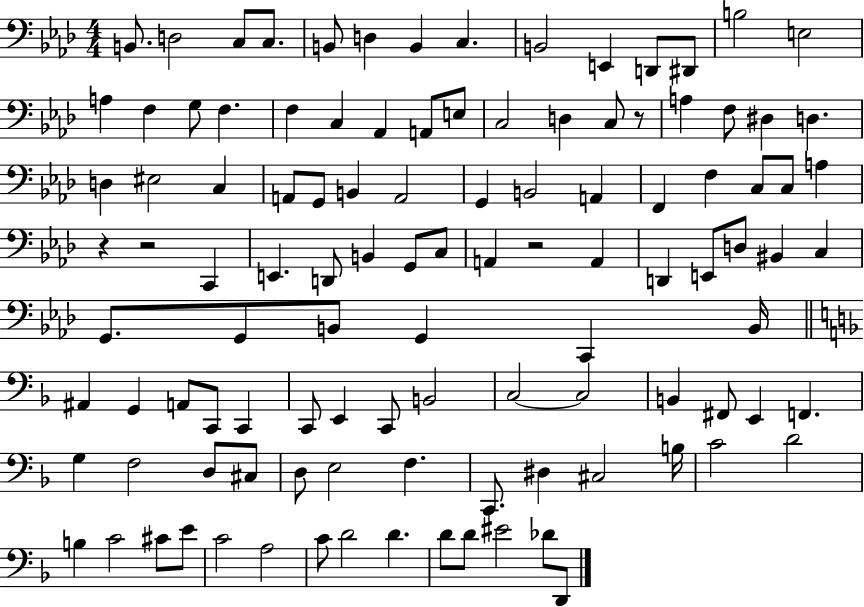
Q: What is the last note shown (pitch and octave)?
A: D2